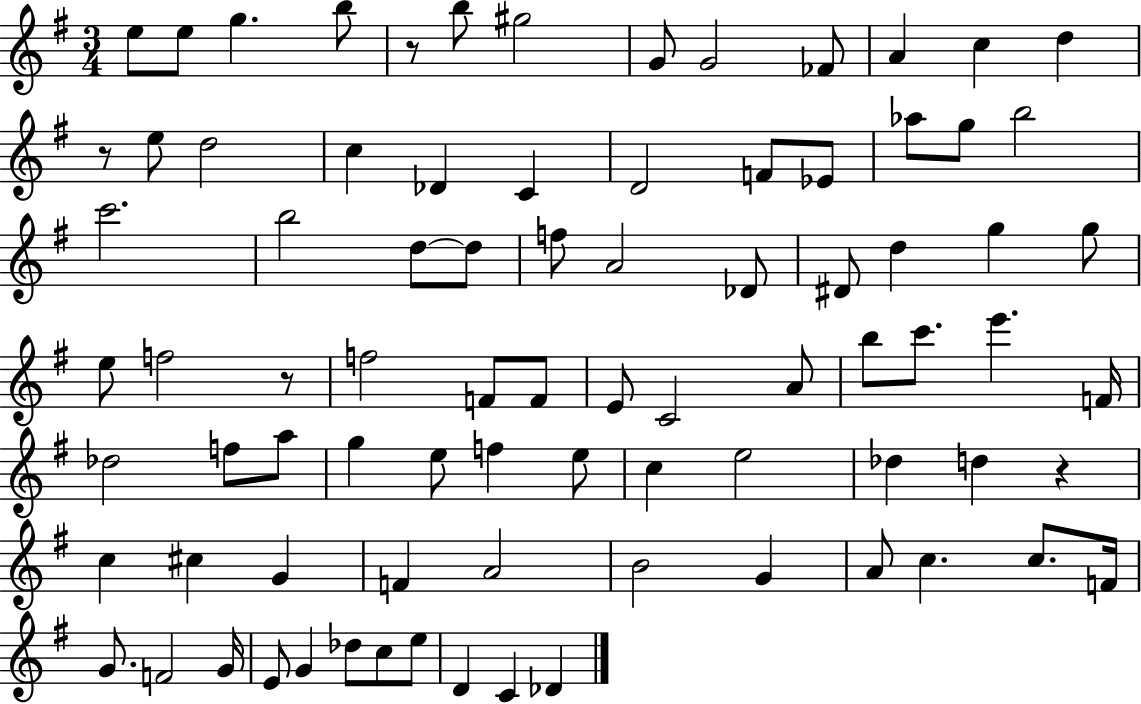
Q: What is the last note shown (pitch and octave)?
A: Db4